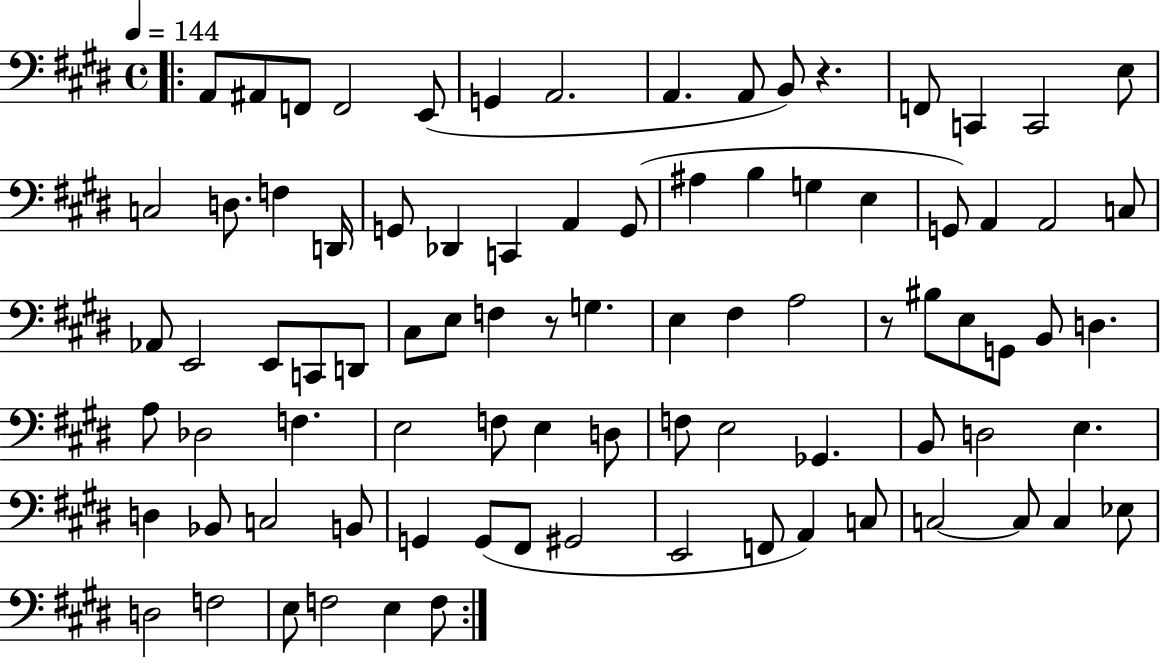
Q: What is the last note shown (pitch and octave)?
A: F3